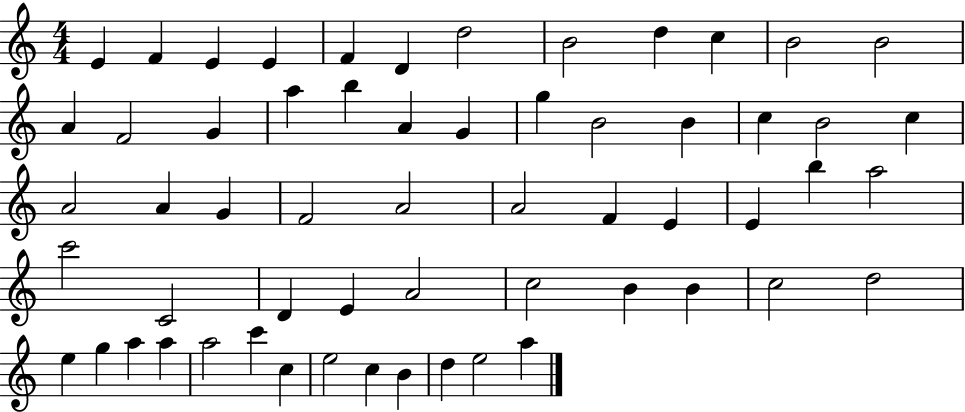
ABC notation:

X:1
T:
M:4/4
L:1/8
K:C
E2 F2 E2 E2 | F2 D2 d4 | B4 d2 c2 | B4 B4 |
A2 F4 G2 | a2 b2 A2 G2 | g2 B4 B2 | c2 B4 c2 |
A4 A2 G2 | F4 A4 | A4 F2 E2 | E2 b2 a4 |
c'4 C4 | D2 E2 A4 | c4 B2 B2 | c4 d4 |
e2 g2 a2 a2 | a4 c'2 c2 | e4 c2 B2 | d2 e4 a2 |]